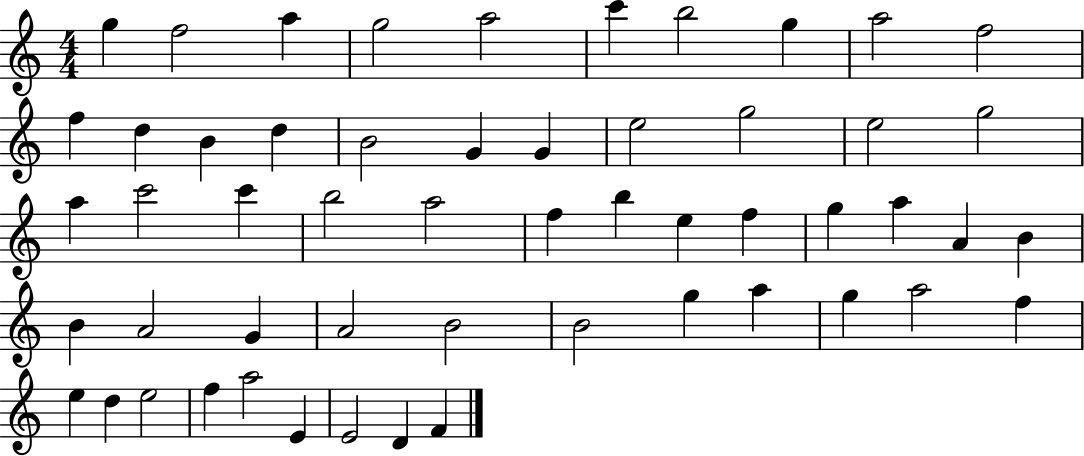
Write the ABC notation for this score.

X:1
T:
M:4/4
L:1/8
K:C
g2 f4 a2 | g4 a4 | c'2 b4 g2 | a4 f4 |
f2 d2 B2 d2 | B4 G2 G2 | e4 g4 | e4 g4 |
a2 c'4 c'2 | b4 a4 | f2 b2 e2 f2 | g2 a2 A2 B2 |
B2 A4 G2 | A4 B4 | B4 g2 a2 | g2 a4 f2 |
e2 d2 e4 | f2 a4 E2 | E4 D2 F2 |]